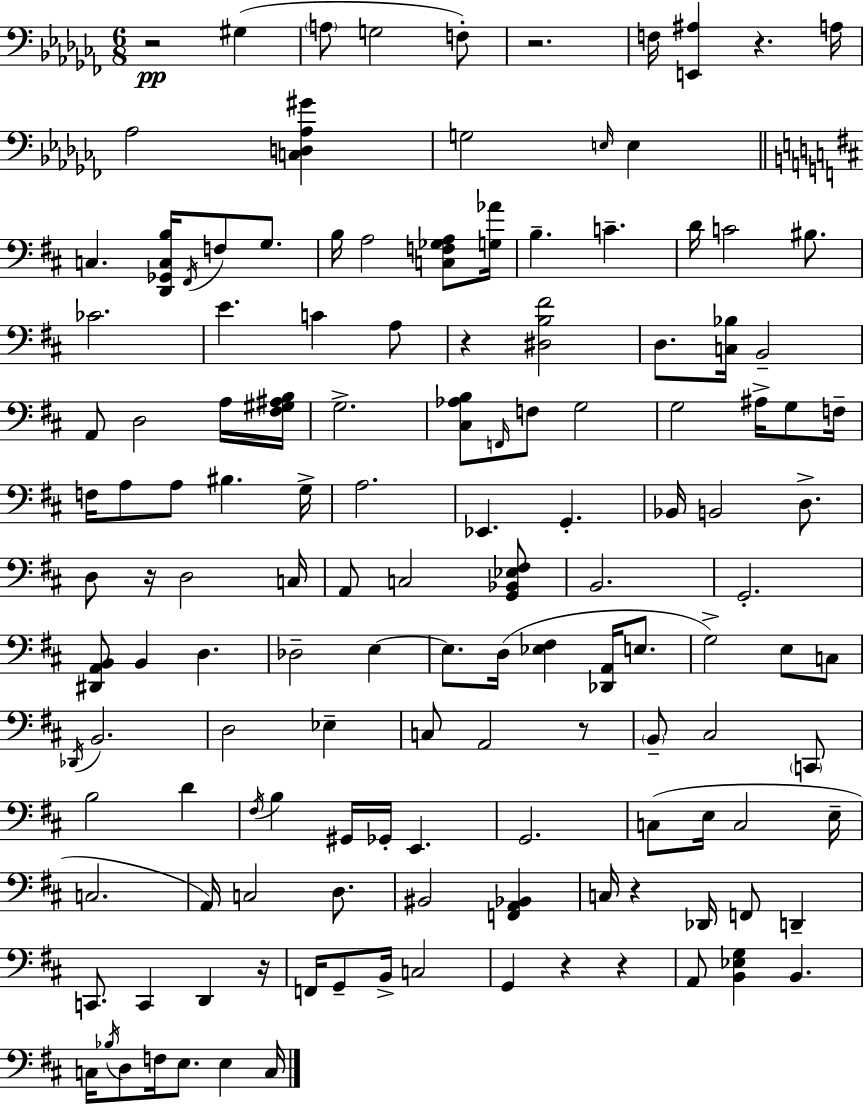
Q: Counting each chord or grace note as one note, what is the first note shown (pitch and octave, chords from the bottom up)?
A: G#3